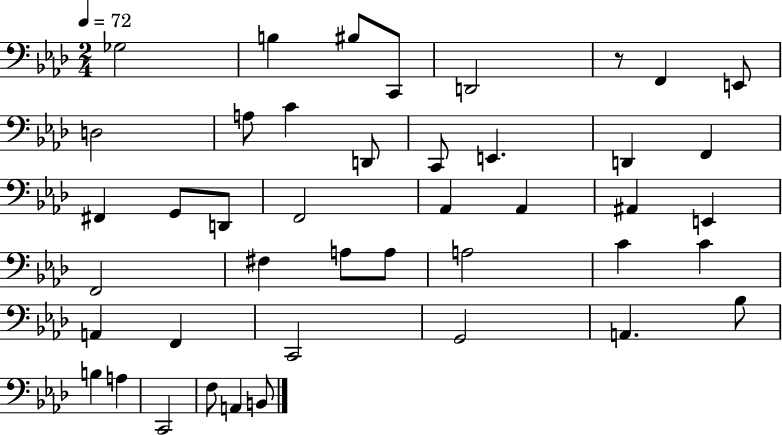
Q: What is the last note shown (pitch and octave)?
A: B2